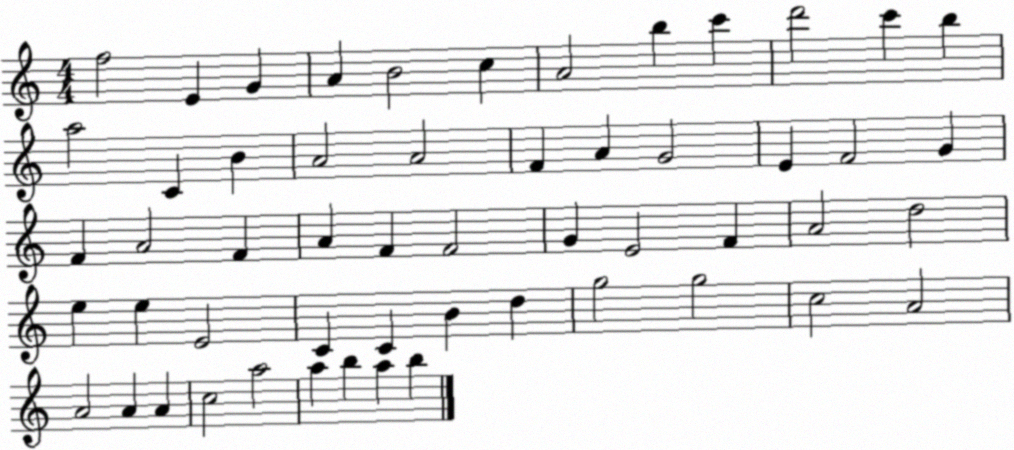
X:1
T:
M:4/4
L:1/8
K:C
f4 E2 G2 | A2 B4 c2 | A4 b2 c'2 | d'4 c'2 b2 |
a4 C2 B2 | A4 A4 | F2 A2 G4 | E2 F4 G2 |
F2 A4 F2 | A2 F2 F4 | G2 E4 F2 | A4 d4 |
e2 e2 E4 | C2 C2 B2 d2 | g4 g4 | c4 A4 |
A4 A2 A2 | c4 a4 | a2 b2 a2 b2 |]